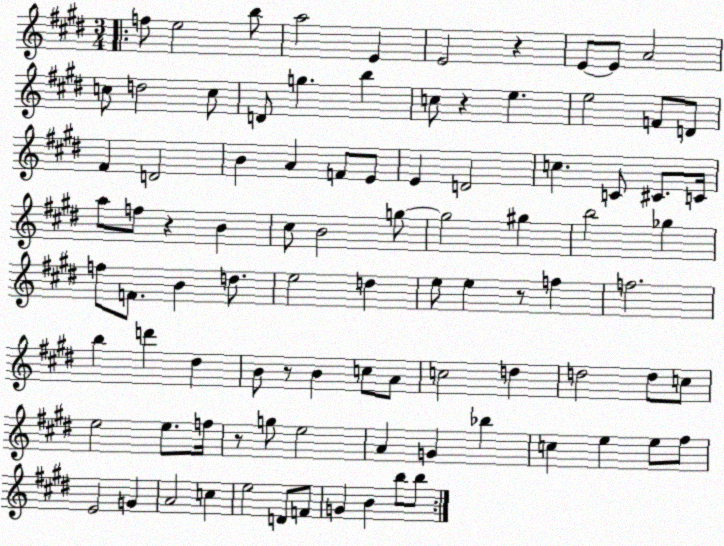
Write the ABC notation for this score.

X:1
T:
M:3/4
L:1/8
K:E
|: =f e4 b | a4 E2 | E4 z2 | E- E A4 |
=c =d4 =c | =D =g3 b2 | =c z2 e3 | e4 =F =D |
F2 =D4 | B2 A2 =F E | E2 =D4 | =c3 =C ^C3/2 =C/2 |
a =f z2 B2 | c B4 =g- | =g4 ^g2 | b4 _g2 |
=f =F3/2 B2 =d3/2 | e4 =d2 | e e2 z =f2 | =f6 |
b2 =d'2 ^d2 | B z B2 =c A | =c4 =d2 | =d4 =d =c |
e4 e3/2 =f/2 | z =g e4 | A2 =G2 _b2 | =c2 e2 e f |
E4 =G2 | A4 =c2 | e4 =D =F | =G2 B2 b b :|